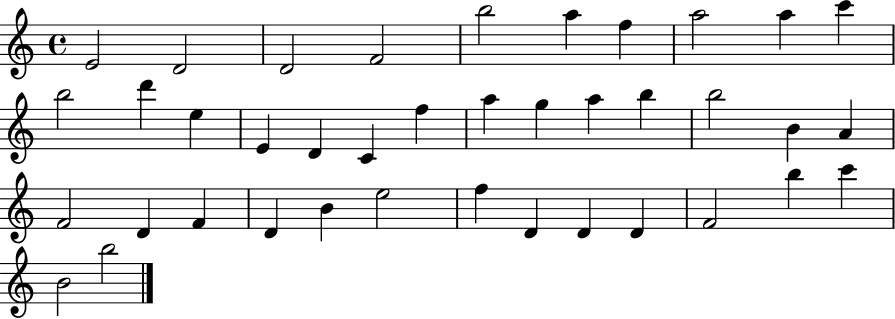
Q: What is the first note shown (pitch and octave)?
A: E4